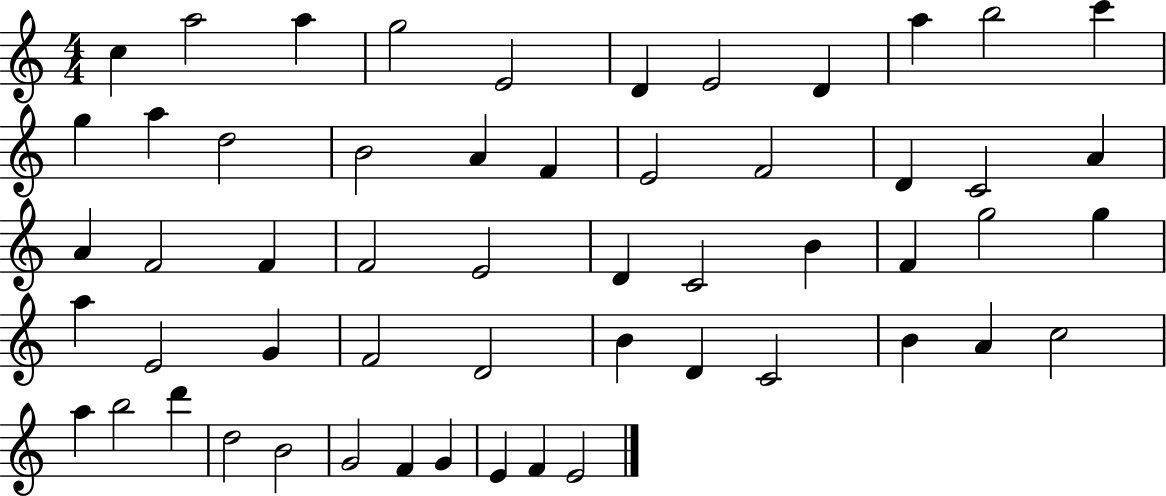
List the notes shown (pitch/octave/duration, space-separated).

C5/q A5/h A5/q G5/h E4/h D4/q E4/h D4/q A5/q B5/h C6/q G5/q A5/q D5/h B4/h A4/q F4/q E4/h F4/h D4/q C4/h A4/q A4/q F4/h F4/q F4/h E4/h D4/q C4/h B4/q F4/q G5/h G5/q A5/q E4/h G4/q F4/h D4/h B4/q D4/q C4/h B4/q A4/q C5/h A5/q B5/h D6/q D5/h B4/h G4/h F4/q G4/q E4/q F4/q E4/h